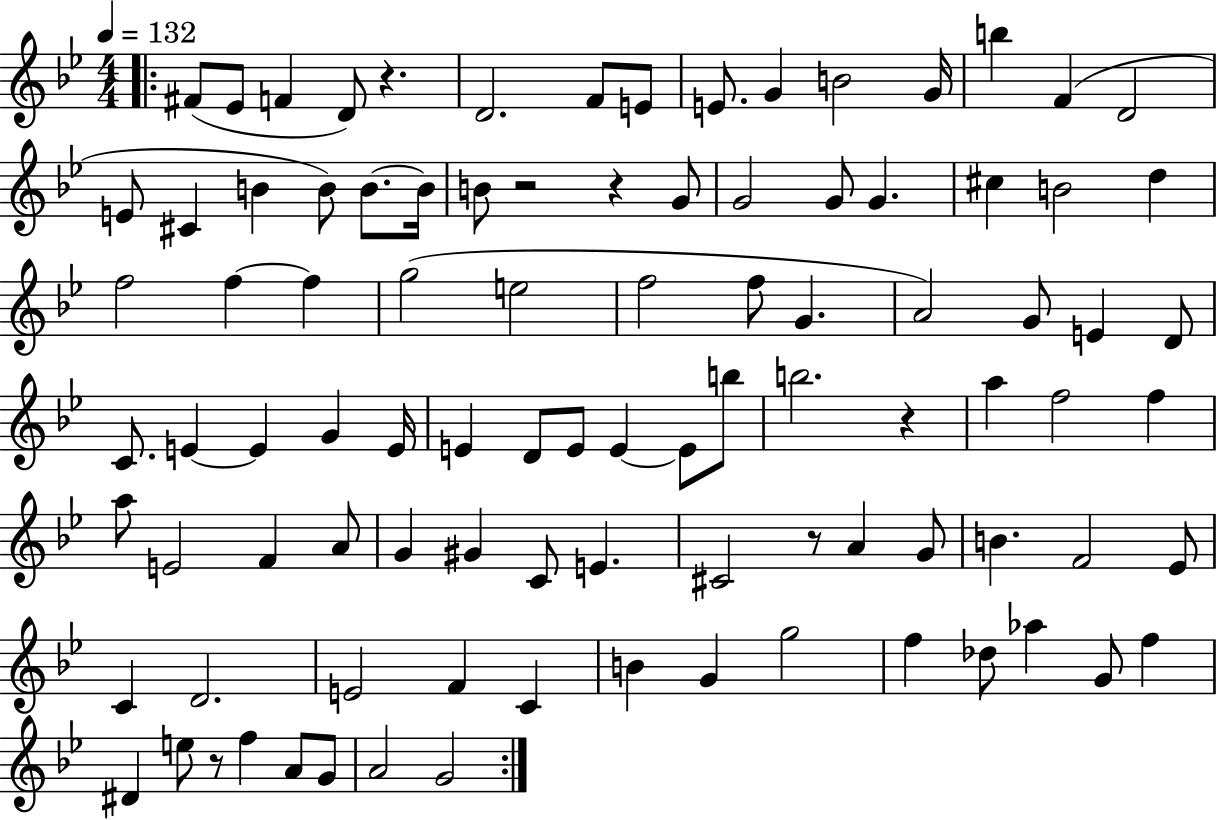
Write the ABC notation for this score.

X:1
T:
M:4/4
L:1/8
Q:1/4=132
K:Bb
|: (^F E =F2 D) z3 | D6 F =E | =E3/2 G2 =B4 G/2 | =b2 (F2 D4 |
=E ^C2 =B2 =B) =B3/2- =B/2 | =B z4 z2 G | G4 G G3 | ^c2 =B4 d2 |
f4 f2- f2 | (g4 =e4 | f4 f G3 | A4) G =E2 D |
C3/2 =E2- =E2 G2 =E/2 | =E2 D =E =E2- =E =b | =b6 z2 | a2 f4 f2 |
a =E4 F2 A | G2 ^G2 C =E3 | ^C4 z A2 G | =B3 F4 E |
C2 D6 | =E4 F2 C2 | =B2 G2 g4 | f2 _d _a2 G f2 |
^D2 =e z f2 A G | A4 G4 :|